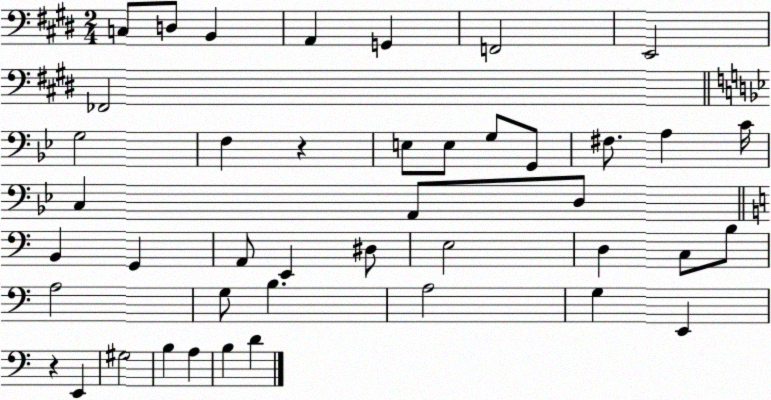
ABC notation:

X:1
T:
M:2/4
L:1/8
K:E clef=bass
=C, =D, B,,2 | A,,2 =G,,2 | =F,,4 | E,,4 |
_F,,4 ||
K:Gm clef=bass
G,4 | F,2 z2 | =E, =E, G, G,, | ^F,3/2 A,2 C/2 |
C,2 A,, D, ||
K:C clef=bass
B,,2 G,,2 | A,, E,,2 ^D, | E,4 | D,2 C, B, |
A,4 | G, B,3 | A,4 | G,2 E,,2 |
z2 E,,2 | ^G,4 | B,2 A,2 | B,2 D2 |]